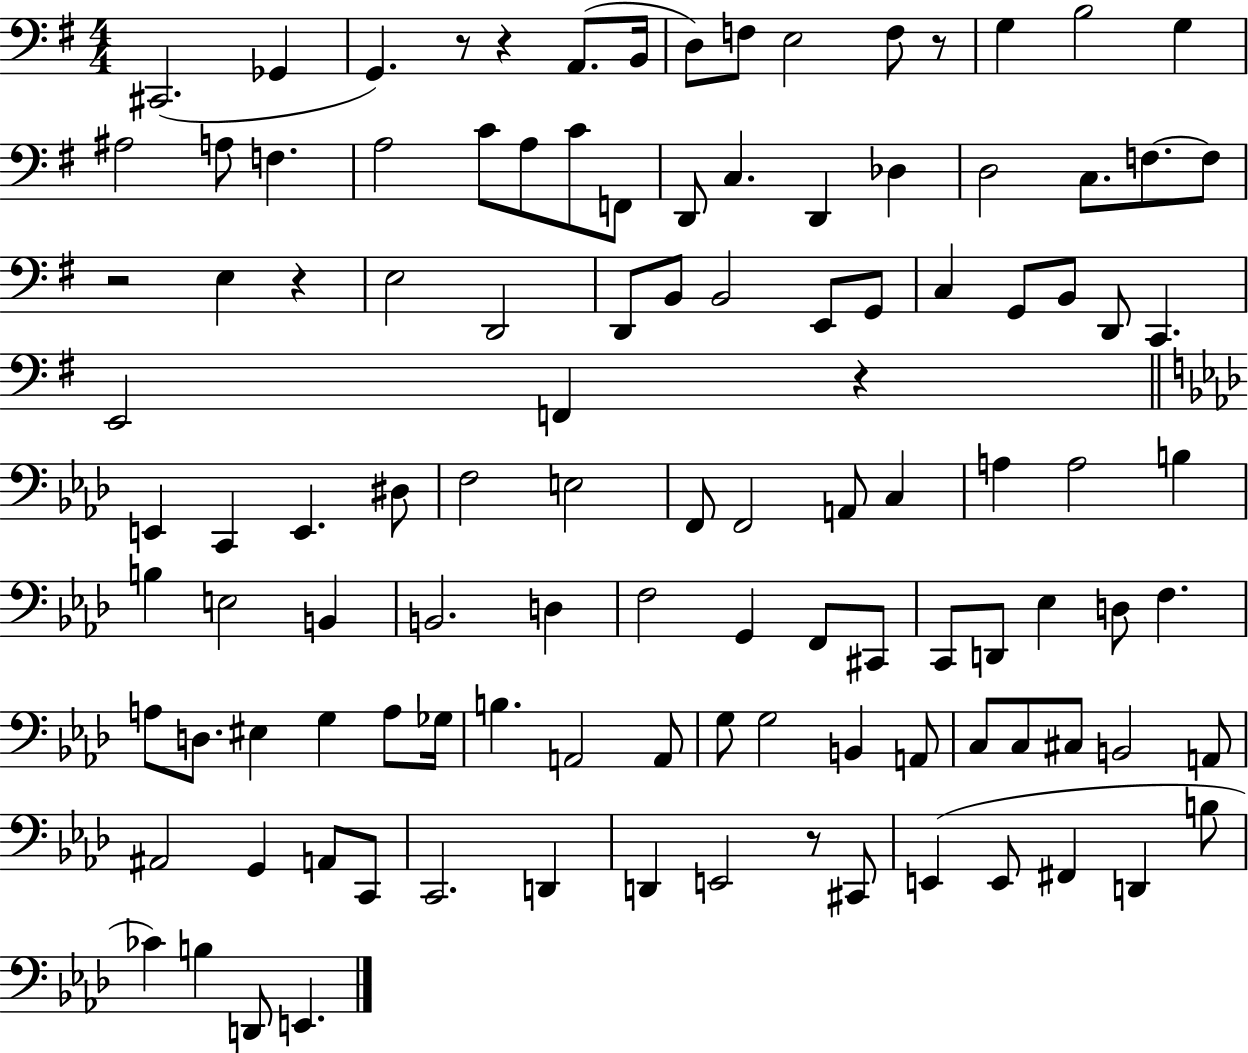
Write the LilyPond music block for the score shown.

{
  \clef bass
  \numericTimeSignature
  \time 4/4
  \key g \major
  cis,2.( ges,4 | g,4.) r8 r4 a,8.( b,16 | d8) f8 e2 f8 r8 | g4 b2 g4 | \break ais2 a8 f4. | a2 c'8 a8 c'8 f,8 | d,8 c4. d,4 des4 | d2 c8. f8.~ f8 | \break r2 e4 r4 | e2 d,2 | d,8 b,8 b,2 e,8 g,8 | c4 g,8 b,8 d,8 c,4. | \break e,2 f,4 r4 | \bar "||" \break \key f \minor e,4 c,4 e,4. dis8 | f2 e2 | f,8 f,2 a,8 c4 | a4 a2 b4 | \break b4 e2 b,4 | b,2. d4 | f2 g,4 f,8 cis,8 | c,8 d,8 ees4 d8 f4. | \break a8 d8. eis4 g4 a8 ges16 | b4. a,2 a,8 | g8 g2 b,4 a,8 | c8 c8 cis8 b,2 a,8 | \break ais,2 g,4 a,8 c,8 | c,2. d,4 | d,4 e,2 r8 cis,8 | e,4( e,8 fis,4 d,4 b8 | \break ces'4) b4 d,8 e,4. | \bar "|."
}